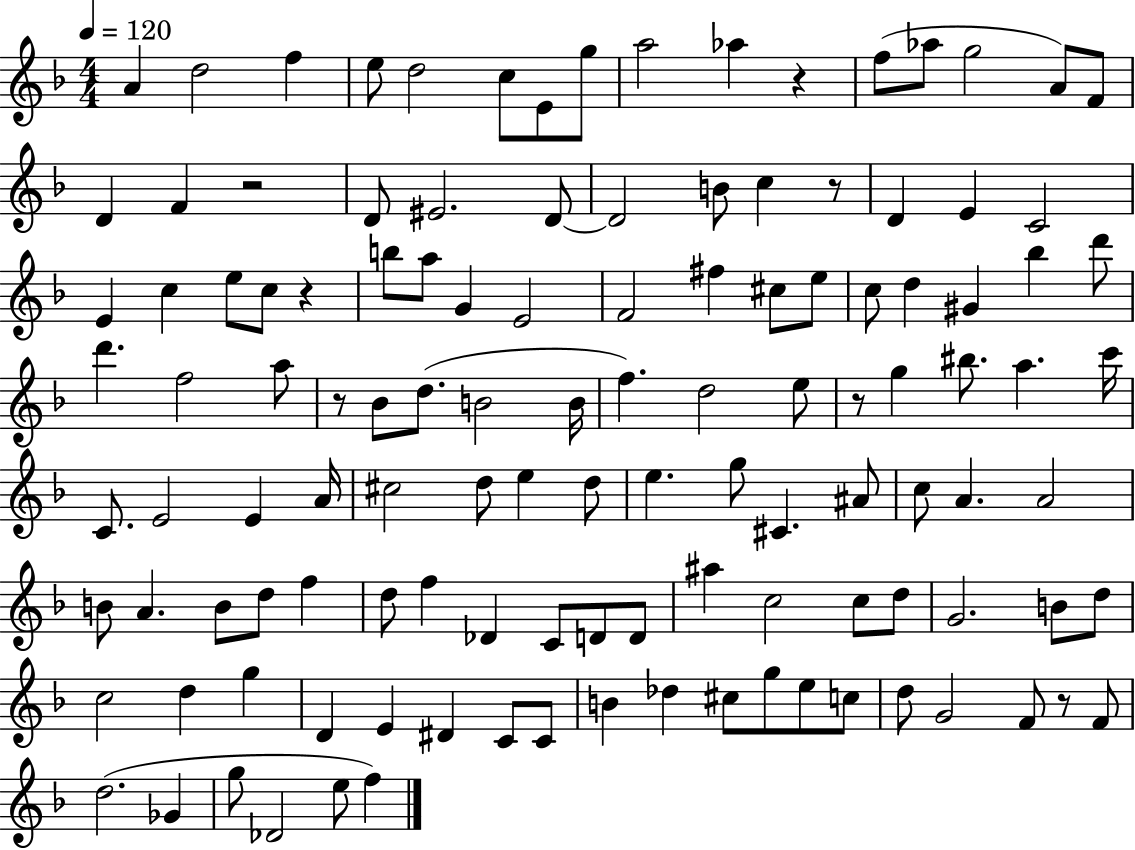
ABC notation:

X:1
T:
M:4/4
L:1/8
Q:1/4=120
K:F
A2 d4 f2 | e d4 c E g | a4 _a2 z2 | (f _a g4 =A) F |
D2 F2 z4 | D ^E6 D- | D4 =B c2 z | D2 E2 C4 |
E2 c2 e c z2 | =b a G2 E4 | F4 ^f2 ^c e | c d2 ^G2 b2 d' |
d'3 f4 a | z B (d3/2 =B4 =B/2 | f3) d4 e | z g2 ^b3/2 a3 c'/2 |
C3/2 E4 E2 A/2 | ^c4 d e2 d | e3 g ^C3 ^A | c A3 A4 |
=B A3 =B d f2 | d f2 _D2 C =D =D | ^a2 c4 c d | G6 =B d |
c4 d2 g2 | D2 E2 ^D2 C C | =B2 _d2 ^c g e =c | d G4 F z F |
(d6 _G2 | g _D4 e f2) |]